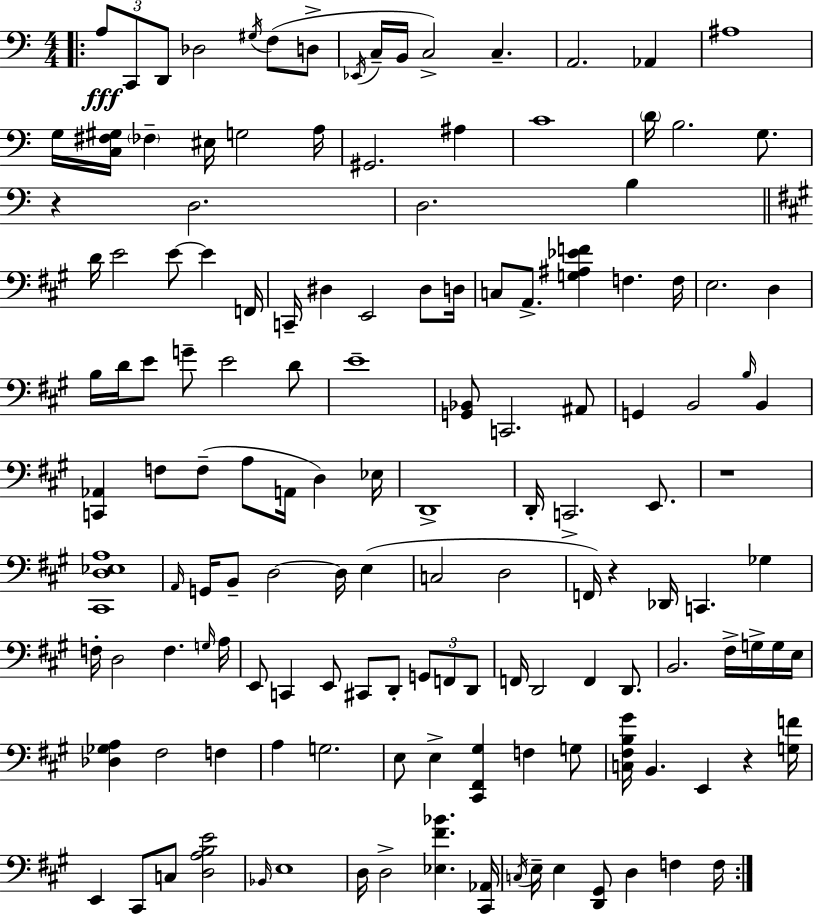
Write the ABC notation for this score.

X:1
T:
M:4/4
L:1/8
K:Am clef=bass
|: (3!fff!A, C,, D,, _D,4 {/^G,/2} (F, !accent!=D, | {/_E,,/2} !tenuto!C,/2 B,,/2 !accent!C,4) !tenuto!C,3 | A,,6 _A,,2 | ^A,8 |
G,/2 [C,^F,^G,]/2 !tenuto!_F,2 ^E,/2 =G,4 A,/2 | ^G,,6 ^A,2 | C8 | D/2 B,6 G,3/2 |
z2 D,6 | D,6 B,2 ||
K:A clef=bass
D/2 E4 E- E2 =F,,/2 | !tenuto!=C,,/2 ^D,2 E,,4 ^D, =D,/2 | =C, !accent!A,,3/2 [=G,^A,_E=F]2 =F,3 =F,/2 | E,6 D,2 |
B,/2 D/2 E !tenuto!=G E4 D | !tenuto!E8 | [=G,,_B,,] =C,,6 ^A,, | =G,,2 B,,4 {B,/2} B,,2 |
[=C,,_A,,]2 =F, (!tenuto!=F, =A, =A,,/2 D,2) _E,/2 | !accent!D,,8 | .D,,/2 !accent!=C,,6 E,,3/2 | z8 |
[C,,D,_E,A,]8 | {A,,/2} =G,,/2 !tenuto!B,, D,4- D,/2 (E,2 | =C,4 D,4 | =F,,/2) z2 _D,,/2 =C,,3 _G,2 |
.=F,/2 D,4 =F,3 {=G,/2} A,/2 | E,, =C,,2 E,, ^C,, .D,, (3=G,, =F,, D,, | =F,,/2 D,,4 =F,,2 D,,3/2 | B,,6 !accent!F,/2 !accent!=G,/2 =G,/2 E,/2 |
[_D,_G,A,]2 F,4 =F,2 | A,2 =G,6 | E, !accent!E,2 [C,,F,,G,]2 =F,2 =G, | [=C,F,B,G]/2 B,,3 E,,2 z2 [=G,=F]/2 |
E,,2 C,, =C, [D,A,B,E]4 | {_B,,/2} E,8 | D,/2 !accent!D,4 [_E,F_B]3 [C,,_A,,]/2 | {/=C,/2} !tenuto!E,/2 E,2 [D,,G,,] D,2 =F,2 =F,/2 :|